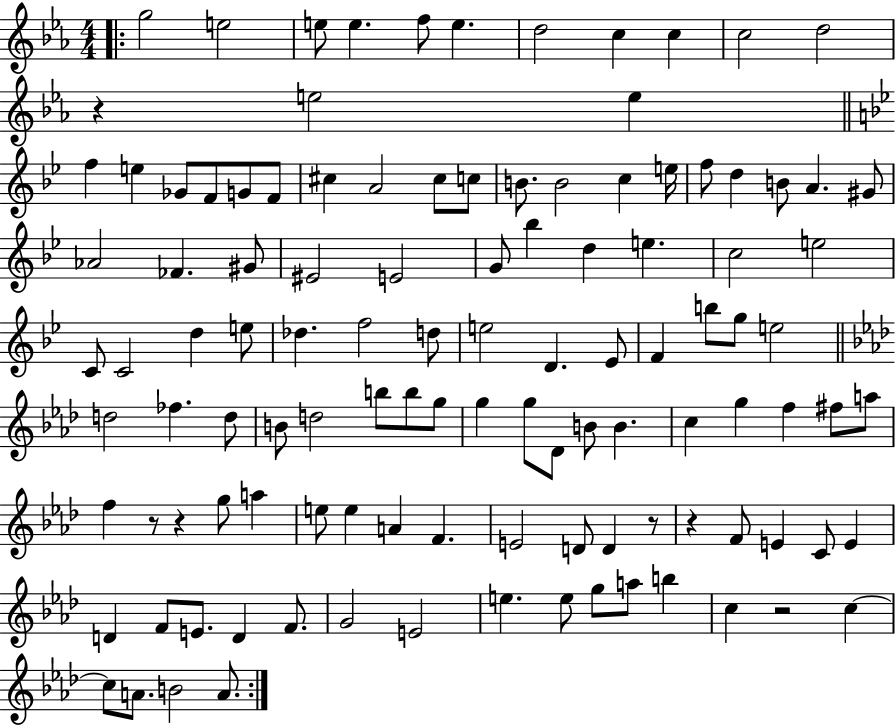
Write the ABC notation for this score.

X:1
T:
M:4/4
L:1/8
K:Eb
|: g4 =e4 | =e =e3 f =e3 | d4 c2 c2 | c4 d4 |
z2 =e4 =e2 ||
K:Bb
f2 =e2 _G F =G F | ^c2 A4 ^c =c | =B3/2 =B4 c2 =e/2 | f d2 =B A3 ^G |
_A4 _F3 ^G | ^E4 =E4 | G b2 d2 =e3 | c4 =e4 |
C C4 d2 =e | _d3 f4 =d | =e4 D3 _E | F2 =b g =e4 ||
K:Fm
=d4 _f3 =d | =B =d4 =b =b g | g2 g D =B =B3 | c2 g2 f2 ^f =a |
f2 z z2 g =a2 | =e =e2 =A2 F3 | =E4 =D =D2 z | z2 F =E2 C =E2 |
=D2 F =E3/2 =D2 F3/2 | G4 =E4 | =e3 =e g =a =b2 | c2 z4 c2- |
c =A3/2 =B4 =A3/2 :|